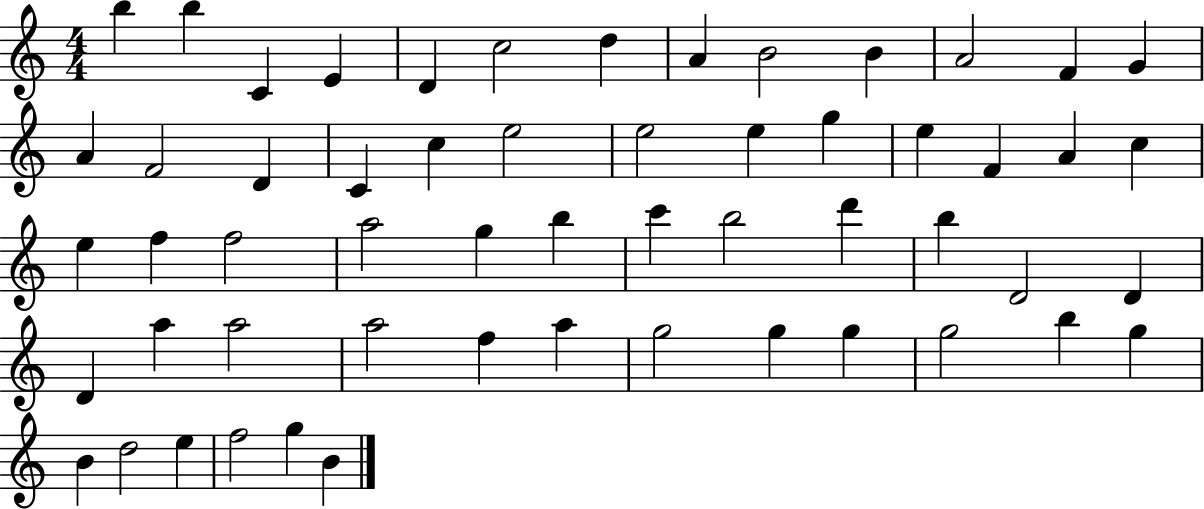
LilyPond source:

{
  \clef treble
  \numericTimeSignature
  \time 4/4
  \key c \major
  b''4 b''4 c'4 e'4 | d'4 c''2 d''4 | a'4 b'2 b'4 | a'2 f'4 g'4 | \break a'4 f'2 d'4 | c'4 c''4 e''2 | e''2 e''4 g''4 | e''4 f'4 a'4 c''4 | \break e''4 f''4 f''2 | a''2 g''4 b''4 | c'''4 b''2 d'''4 | b''4 d'2 d'4 | \break d'4 a''4 a''2 | a''2 f''4 a''4 | g''2 g''4 g''4 | g''2 b''4 g''4 | \break b'4 d''2 e''4 | f''2 g''4 b'4 | \bar "|."
}